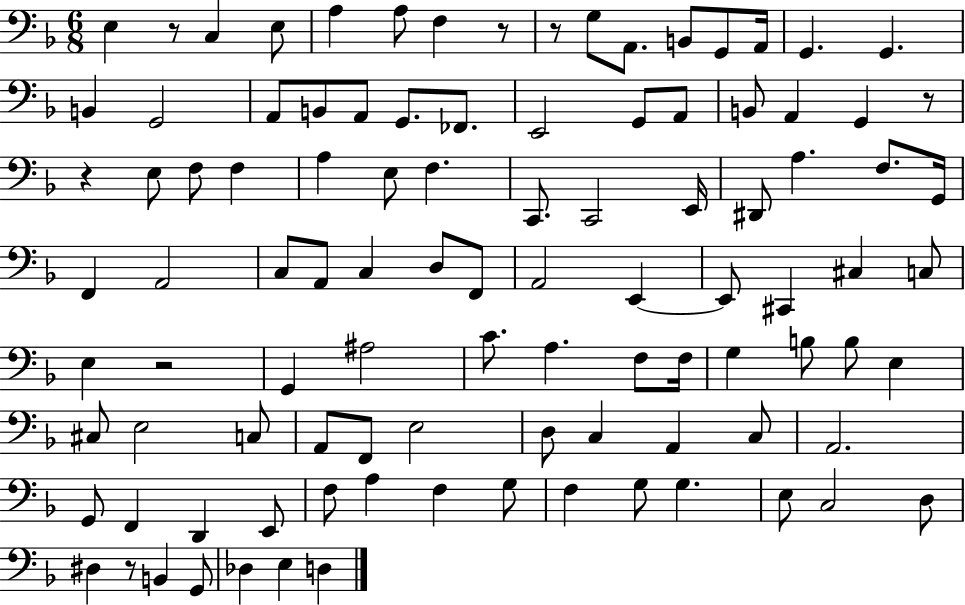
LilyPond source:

{
  \clef bass
  \numericTimeSignature
  \time 6/8
  \key f \major
  e4 r8 c4 e8 | a4 a8 f4 r8 | r8 g8 a,8. b,8 g,8 a,16 | g,4. g,4. | \break b,4 g,2 | a,8 b,8 a,8 g,8. fes,8. | e,2 g,8 a,8 | b,8 a,4 g,4 r8 | \break r4 e8 f8 f4 | a4 e8 f4. | c,8. c,2 e,16 | dis,8 a4. f8. g,16 | \break f,4 a,2 | c8 a,8 c4 d8 f,8 | a,2 e,4~ | e,8 cis,4 cis4 c8 | \break e4 r2 | g,4 ais2 | c'8. a4. f8 f16 | g4 b8 b8 e4 | \break cis8 e2 c8 | a,8 f,8 e2 | d8 c4 a,4 c8 | a,2. | \break g,8 f,4 d,4 e,8 | f8 a4 f4 g8 | f4 g8 g4. | e8 c2 d8 | \break dis4 r8 b,4 g,8 | des4 e4 d4 | \bar "|."
}